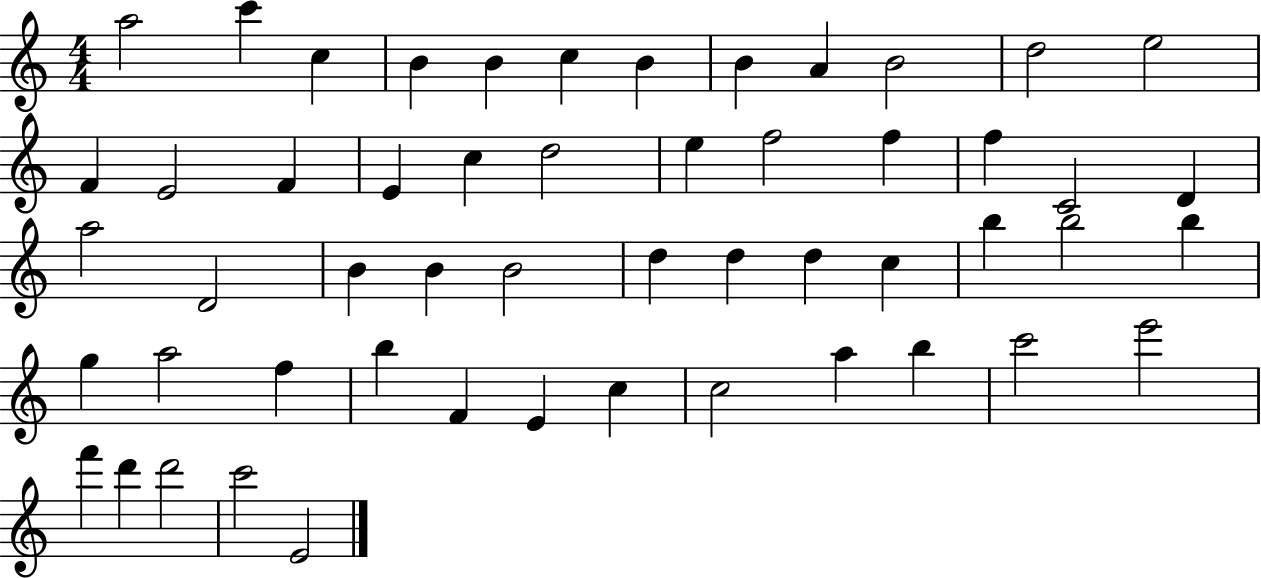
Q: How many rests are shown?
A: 0